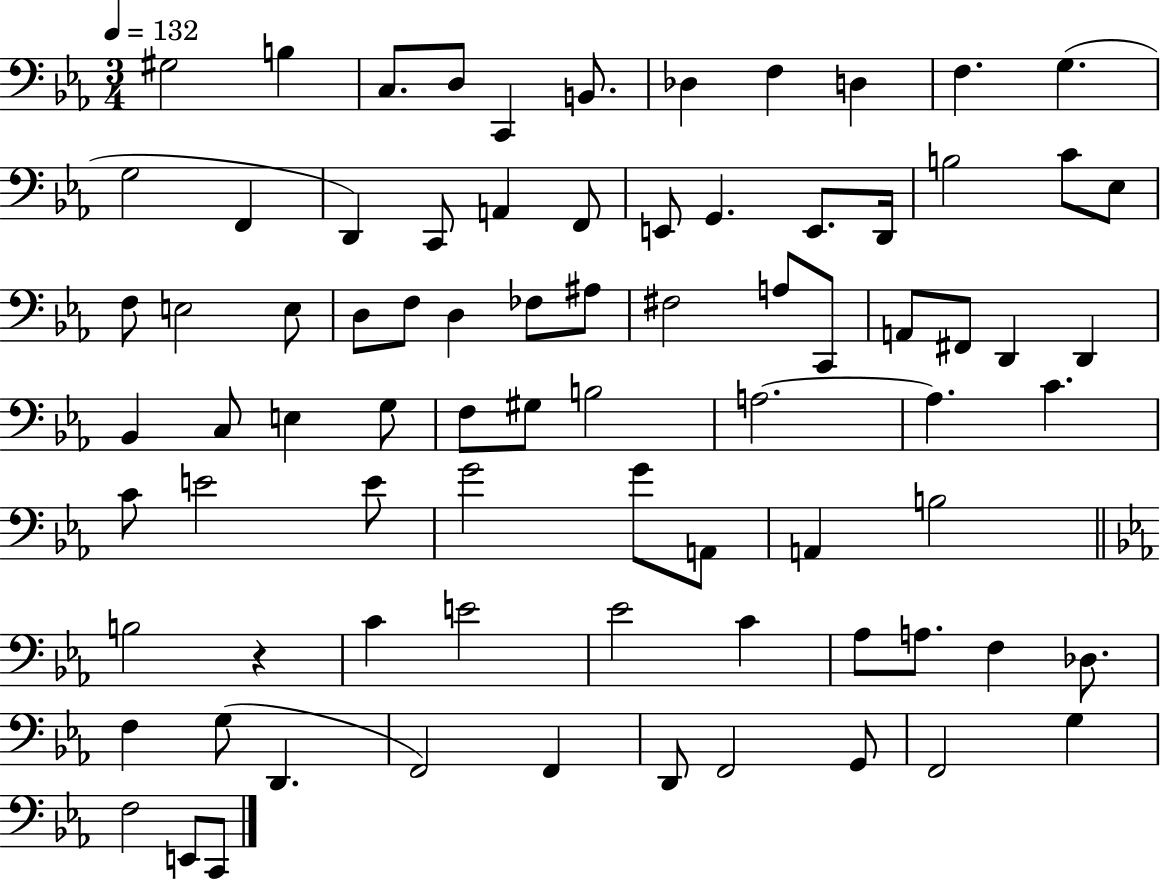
G#3/h B3/q C3/e. D3/e C2/q B2/e. Db3/q F3/q D3/q F3/q. G3/q. G3/h F2/q D2/q C2/e A2/q F2/e E2/e G2/q. E2/e. D2/s B3/h C4/e Eb3/e F3/e E3/h E3/e D3/e F3/e D3/q Fb3/e A#3/e F#3/h A3/e C2/e A2/e F#2/e D2/q D2/q Bb2/q C3/e E3/q G3/e F3/e G#3/e B3/h A3/h. A3/q. C4/q. C4/e E4/h E4/e G4/h G4/e A2/e A2/q B3/h B3/h R/q C4/q E4/h Eb4/h C4/q Ab3/e A3/e. F3/q Db3/e. F3/q G3/e D2/q. F2/h F2/q D2/e F2/h G2/e F2/h G3/q F3/h E2/e C2/e